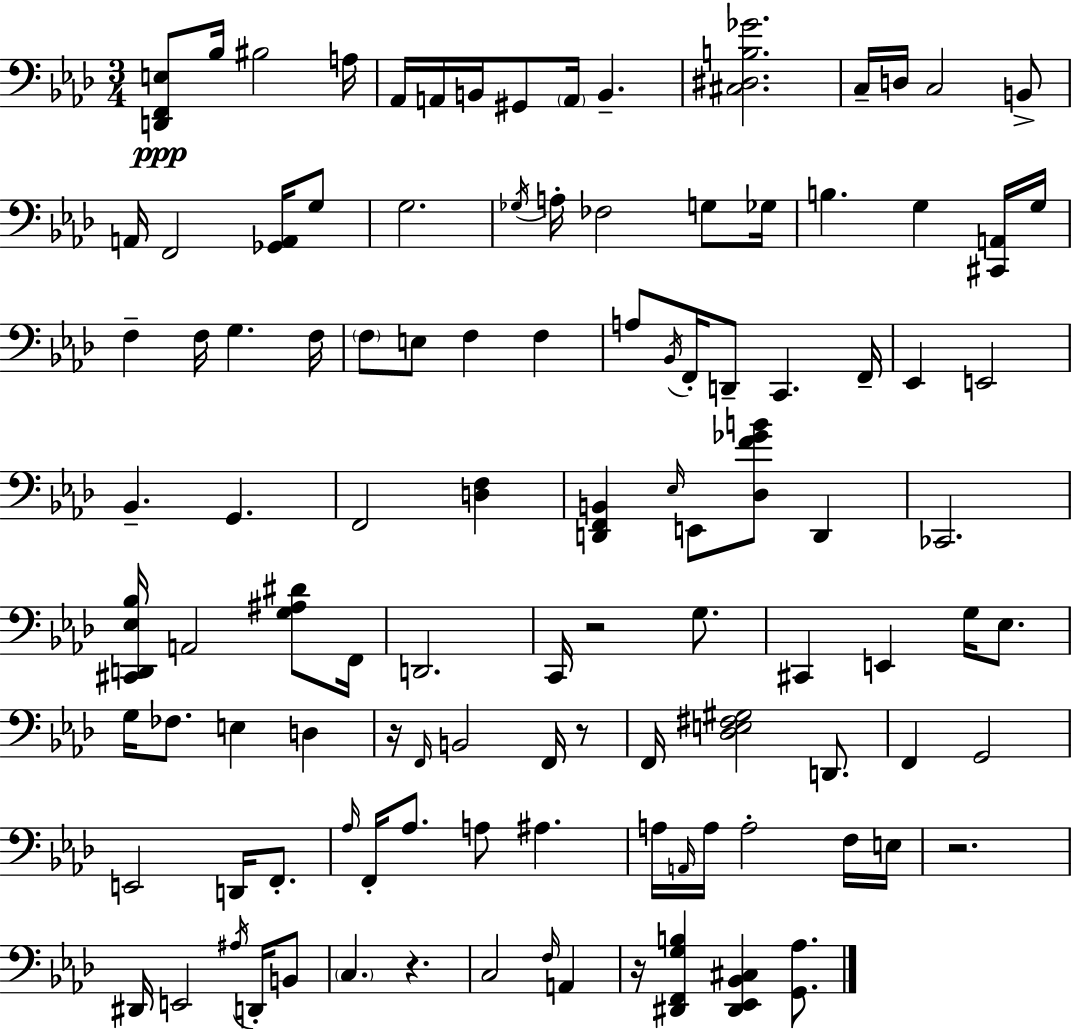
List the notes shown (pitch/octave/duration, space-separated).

[D2,F2,E3]/e Bb3/s B#3/h A3/s Ab2/s A2/s B2/s G#2/e A2/s B2/q. [C#3,D#3,B3,Gb4]/h. C3/s D3/s C3/h B2/e A2/s F2/h [Gb2,A2]/s G3/e G3/h. {Gb3/s} A3/s Fb3/h G3/e Gb3/s B3/q. G3/q [C#2,A2]/s G3/s F3/q F3/s G3/q. F3/s F3/e E3/e F3/q F3/q A3/e {Bb2/s} F2/s D2/e C2/q. F2/s Eb2/q E2/h Bb2/q. G2/q. F2/h [D3,F3]/q [D2,F2,B2]/q {Eb3/s} E2/e [Db3,F4,Gb4,B4]/e D2/q Cb2/h. [C#2,D2,Eb3,Bb3]/s A2/h [G3,A#3,D#4]/e F2/s D2/h. C2/s R/h G3/e. C#2/q E2/q G3/s Eb3/e. G3/s Fb3/e. E3/q D3/q R/s {F2/s} B2/h F2/s R/e F2/s [Db3,E3,F#3,G#3]/h D2/e. F2/q G2/h E2/h D2/s F2/e. {Ab3/s} F2/s Ab3/e. A3/e A#3/q. A3/s {A2/s} A3/s A3/h F3/s E3/s R/h. D#2/s E2/h {A#3/s} D2/s B2/e C3/q. R/q. C3/h {F3/s} A2/q R/s [D#2,F2,G3,B3]/q [D#2,Eb2,Bb2,C#3]/q [G2,Ab3]/e.